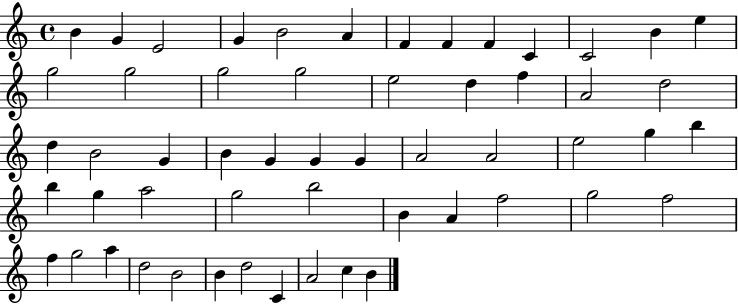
{
  \clef treble
  \time 4/4
  \defaultTimeSignature
  \key c \major
  b'4 g'4 e'2 | g'4 b'2 a'4 | f'4 f'4 f'4 c'4 | c'2 b'4 e''4 | \break g''2 g''2 | g''2 g''2 | e''2 d''4 f''4 | a'2 d''2 | \break d''4 b'2 g'4 | b'4 g'4 g'4 g'4 | a'2 a'2 | e''2 g''4 b''4 | \break b''4 g''4 a''2 | g''2 b''2 | b'4 a'4 f''2 | g''2 f''2 | \break f''4 g''2 a''4 | d''2 b'2 | b'4 d''2 c'4 | a'2 c''4 b'4 | \break \bar "|."
}